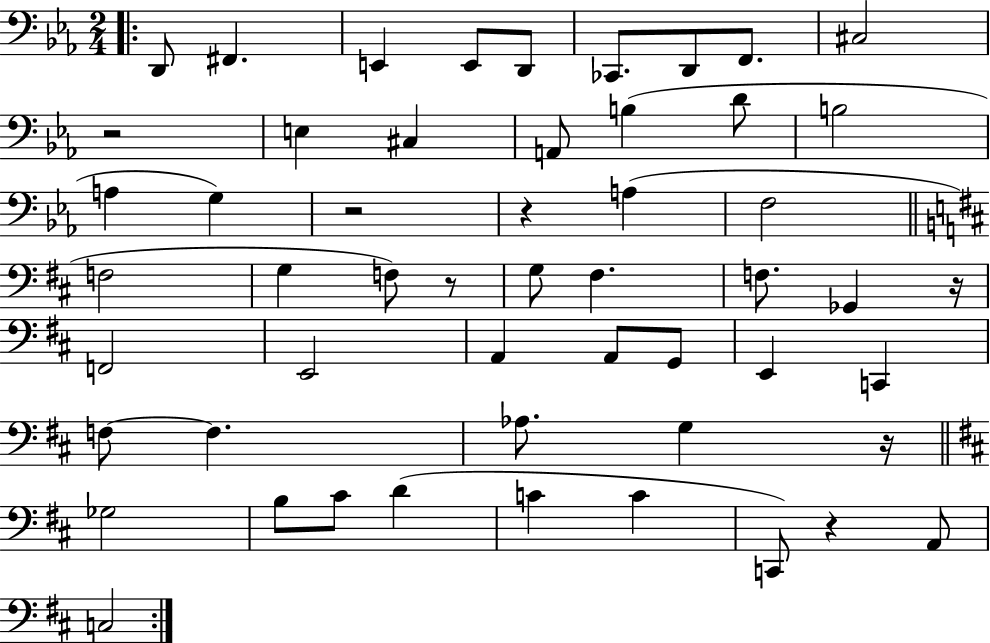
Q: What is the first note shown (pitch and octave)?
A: D2